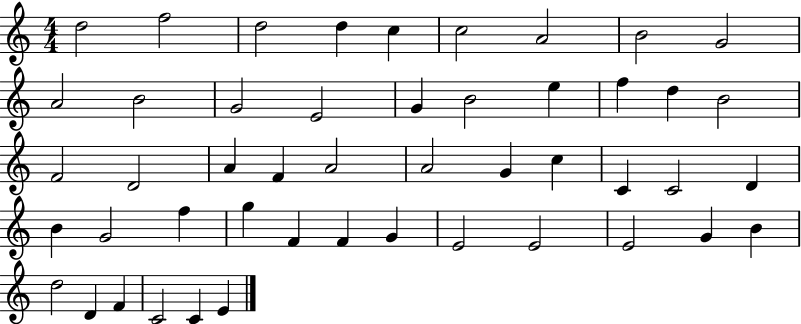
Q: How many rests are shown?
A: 0